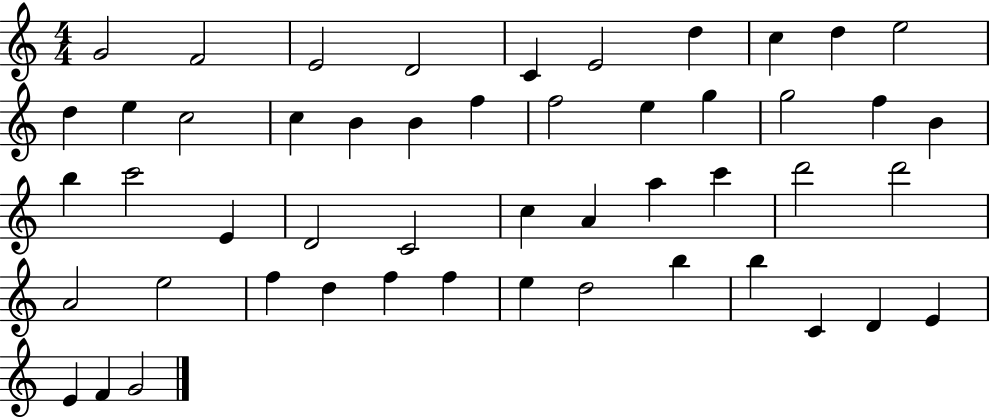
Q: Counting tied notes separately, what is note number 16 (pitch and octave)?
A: B4